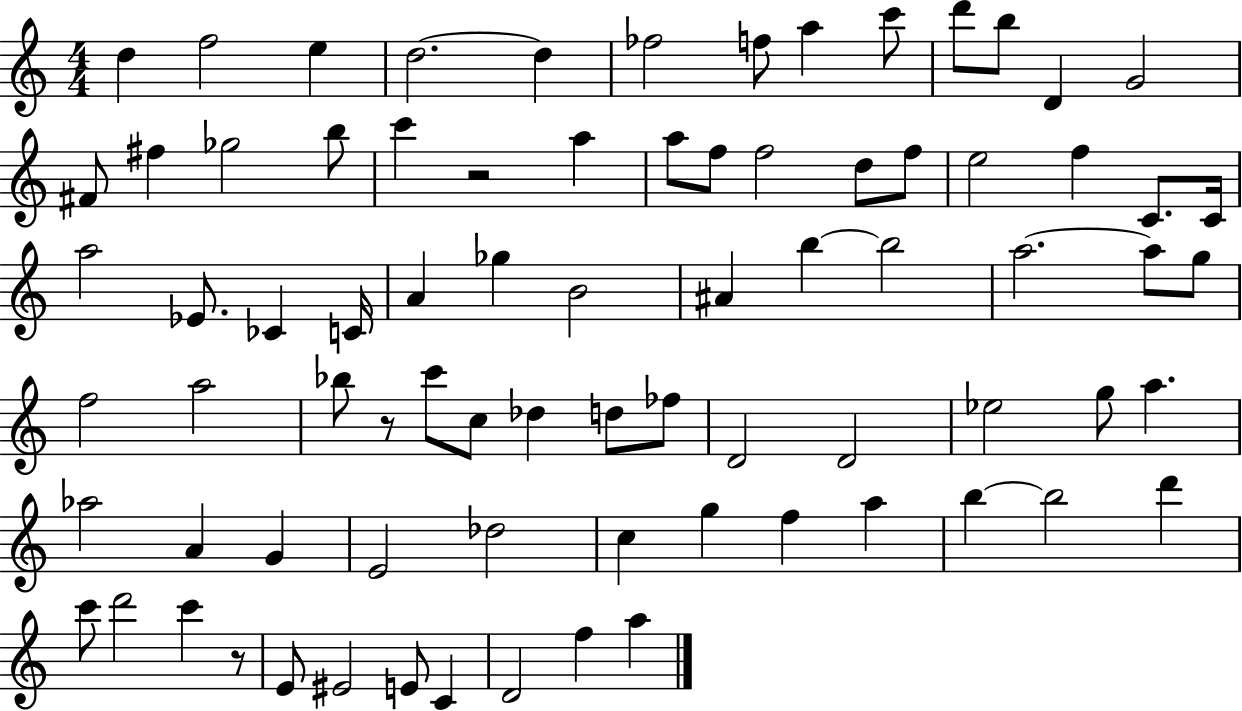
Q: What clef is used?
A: treble